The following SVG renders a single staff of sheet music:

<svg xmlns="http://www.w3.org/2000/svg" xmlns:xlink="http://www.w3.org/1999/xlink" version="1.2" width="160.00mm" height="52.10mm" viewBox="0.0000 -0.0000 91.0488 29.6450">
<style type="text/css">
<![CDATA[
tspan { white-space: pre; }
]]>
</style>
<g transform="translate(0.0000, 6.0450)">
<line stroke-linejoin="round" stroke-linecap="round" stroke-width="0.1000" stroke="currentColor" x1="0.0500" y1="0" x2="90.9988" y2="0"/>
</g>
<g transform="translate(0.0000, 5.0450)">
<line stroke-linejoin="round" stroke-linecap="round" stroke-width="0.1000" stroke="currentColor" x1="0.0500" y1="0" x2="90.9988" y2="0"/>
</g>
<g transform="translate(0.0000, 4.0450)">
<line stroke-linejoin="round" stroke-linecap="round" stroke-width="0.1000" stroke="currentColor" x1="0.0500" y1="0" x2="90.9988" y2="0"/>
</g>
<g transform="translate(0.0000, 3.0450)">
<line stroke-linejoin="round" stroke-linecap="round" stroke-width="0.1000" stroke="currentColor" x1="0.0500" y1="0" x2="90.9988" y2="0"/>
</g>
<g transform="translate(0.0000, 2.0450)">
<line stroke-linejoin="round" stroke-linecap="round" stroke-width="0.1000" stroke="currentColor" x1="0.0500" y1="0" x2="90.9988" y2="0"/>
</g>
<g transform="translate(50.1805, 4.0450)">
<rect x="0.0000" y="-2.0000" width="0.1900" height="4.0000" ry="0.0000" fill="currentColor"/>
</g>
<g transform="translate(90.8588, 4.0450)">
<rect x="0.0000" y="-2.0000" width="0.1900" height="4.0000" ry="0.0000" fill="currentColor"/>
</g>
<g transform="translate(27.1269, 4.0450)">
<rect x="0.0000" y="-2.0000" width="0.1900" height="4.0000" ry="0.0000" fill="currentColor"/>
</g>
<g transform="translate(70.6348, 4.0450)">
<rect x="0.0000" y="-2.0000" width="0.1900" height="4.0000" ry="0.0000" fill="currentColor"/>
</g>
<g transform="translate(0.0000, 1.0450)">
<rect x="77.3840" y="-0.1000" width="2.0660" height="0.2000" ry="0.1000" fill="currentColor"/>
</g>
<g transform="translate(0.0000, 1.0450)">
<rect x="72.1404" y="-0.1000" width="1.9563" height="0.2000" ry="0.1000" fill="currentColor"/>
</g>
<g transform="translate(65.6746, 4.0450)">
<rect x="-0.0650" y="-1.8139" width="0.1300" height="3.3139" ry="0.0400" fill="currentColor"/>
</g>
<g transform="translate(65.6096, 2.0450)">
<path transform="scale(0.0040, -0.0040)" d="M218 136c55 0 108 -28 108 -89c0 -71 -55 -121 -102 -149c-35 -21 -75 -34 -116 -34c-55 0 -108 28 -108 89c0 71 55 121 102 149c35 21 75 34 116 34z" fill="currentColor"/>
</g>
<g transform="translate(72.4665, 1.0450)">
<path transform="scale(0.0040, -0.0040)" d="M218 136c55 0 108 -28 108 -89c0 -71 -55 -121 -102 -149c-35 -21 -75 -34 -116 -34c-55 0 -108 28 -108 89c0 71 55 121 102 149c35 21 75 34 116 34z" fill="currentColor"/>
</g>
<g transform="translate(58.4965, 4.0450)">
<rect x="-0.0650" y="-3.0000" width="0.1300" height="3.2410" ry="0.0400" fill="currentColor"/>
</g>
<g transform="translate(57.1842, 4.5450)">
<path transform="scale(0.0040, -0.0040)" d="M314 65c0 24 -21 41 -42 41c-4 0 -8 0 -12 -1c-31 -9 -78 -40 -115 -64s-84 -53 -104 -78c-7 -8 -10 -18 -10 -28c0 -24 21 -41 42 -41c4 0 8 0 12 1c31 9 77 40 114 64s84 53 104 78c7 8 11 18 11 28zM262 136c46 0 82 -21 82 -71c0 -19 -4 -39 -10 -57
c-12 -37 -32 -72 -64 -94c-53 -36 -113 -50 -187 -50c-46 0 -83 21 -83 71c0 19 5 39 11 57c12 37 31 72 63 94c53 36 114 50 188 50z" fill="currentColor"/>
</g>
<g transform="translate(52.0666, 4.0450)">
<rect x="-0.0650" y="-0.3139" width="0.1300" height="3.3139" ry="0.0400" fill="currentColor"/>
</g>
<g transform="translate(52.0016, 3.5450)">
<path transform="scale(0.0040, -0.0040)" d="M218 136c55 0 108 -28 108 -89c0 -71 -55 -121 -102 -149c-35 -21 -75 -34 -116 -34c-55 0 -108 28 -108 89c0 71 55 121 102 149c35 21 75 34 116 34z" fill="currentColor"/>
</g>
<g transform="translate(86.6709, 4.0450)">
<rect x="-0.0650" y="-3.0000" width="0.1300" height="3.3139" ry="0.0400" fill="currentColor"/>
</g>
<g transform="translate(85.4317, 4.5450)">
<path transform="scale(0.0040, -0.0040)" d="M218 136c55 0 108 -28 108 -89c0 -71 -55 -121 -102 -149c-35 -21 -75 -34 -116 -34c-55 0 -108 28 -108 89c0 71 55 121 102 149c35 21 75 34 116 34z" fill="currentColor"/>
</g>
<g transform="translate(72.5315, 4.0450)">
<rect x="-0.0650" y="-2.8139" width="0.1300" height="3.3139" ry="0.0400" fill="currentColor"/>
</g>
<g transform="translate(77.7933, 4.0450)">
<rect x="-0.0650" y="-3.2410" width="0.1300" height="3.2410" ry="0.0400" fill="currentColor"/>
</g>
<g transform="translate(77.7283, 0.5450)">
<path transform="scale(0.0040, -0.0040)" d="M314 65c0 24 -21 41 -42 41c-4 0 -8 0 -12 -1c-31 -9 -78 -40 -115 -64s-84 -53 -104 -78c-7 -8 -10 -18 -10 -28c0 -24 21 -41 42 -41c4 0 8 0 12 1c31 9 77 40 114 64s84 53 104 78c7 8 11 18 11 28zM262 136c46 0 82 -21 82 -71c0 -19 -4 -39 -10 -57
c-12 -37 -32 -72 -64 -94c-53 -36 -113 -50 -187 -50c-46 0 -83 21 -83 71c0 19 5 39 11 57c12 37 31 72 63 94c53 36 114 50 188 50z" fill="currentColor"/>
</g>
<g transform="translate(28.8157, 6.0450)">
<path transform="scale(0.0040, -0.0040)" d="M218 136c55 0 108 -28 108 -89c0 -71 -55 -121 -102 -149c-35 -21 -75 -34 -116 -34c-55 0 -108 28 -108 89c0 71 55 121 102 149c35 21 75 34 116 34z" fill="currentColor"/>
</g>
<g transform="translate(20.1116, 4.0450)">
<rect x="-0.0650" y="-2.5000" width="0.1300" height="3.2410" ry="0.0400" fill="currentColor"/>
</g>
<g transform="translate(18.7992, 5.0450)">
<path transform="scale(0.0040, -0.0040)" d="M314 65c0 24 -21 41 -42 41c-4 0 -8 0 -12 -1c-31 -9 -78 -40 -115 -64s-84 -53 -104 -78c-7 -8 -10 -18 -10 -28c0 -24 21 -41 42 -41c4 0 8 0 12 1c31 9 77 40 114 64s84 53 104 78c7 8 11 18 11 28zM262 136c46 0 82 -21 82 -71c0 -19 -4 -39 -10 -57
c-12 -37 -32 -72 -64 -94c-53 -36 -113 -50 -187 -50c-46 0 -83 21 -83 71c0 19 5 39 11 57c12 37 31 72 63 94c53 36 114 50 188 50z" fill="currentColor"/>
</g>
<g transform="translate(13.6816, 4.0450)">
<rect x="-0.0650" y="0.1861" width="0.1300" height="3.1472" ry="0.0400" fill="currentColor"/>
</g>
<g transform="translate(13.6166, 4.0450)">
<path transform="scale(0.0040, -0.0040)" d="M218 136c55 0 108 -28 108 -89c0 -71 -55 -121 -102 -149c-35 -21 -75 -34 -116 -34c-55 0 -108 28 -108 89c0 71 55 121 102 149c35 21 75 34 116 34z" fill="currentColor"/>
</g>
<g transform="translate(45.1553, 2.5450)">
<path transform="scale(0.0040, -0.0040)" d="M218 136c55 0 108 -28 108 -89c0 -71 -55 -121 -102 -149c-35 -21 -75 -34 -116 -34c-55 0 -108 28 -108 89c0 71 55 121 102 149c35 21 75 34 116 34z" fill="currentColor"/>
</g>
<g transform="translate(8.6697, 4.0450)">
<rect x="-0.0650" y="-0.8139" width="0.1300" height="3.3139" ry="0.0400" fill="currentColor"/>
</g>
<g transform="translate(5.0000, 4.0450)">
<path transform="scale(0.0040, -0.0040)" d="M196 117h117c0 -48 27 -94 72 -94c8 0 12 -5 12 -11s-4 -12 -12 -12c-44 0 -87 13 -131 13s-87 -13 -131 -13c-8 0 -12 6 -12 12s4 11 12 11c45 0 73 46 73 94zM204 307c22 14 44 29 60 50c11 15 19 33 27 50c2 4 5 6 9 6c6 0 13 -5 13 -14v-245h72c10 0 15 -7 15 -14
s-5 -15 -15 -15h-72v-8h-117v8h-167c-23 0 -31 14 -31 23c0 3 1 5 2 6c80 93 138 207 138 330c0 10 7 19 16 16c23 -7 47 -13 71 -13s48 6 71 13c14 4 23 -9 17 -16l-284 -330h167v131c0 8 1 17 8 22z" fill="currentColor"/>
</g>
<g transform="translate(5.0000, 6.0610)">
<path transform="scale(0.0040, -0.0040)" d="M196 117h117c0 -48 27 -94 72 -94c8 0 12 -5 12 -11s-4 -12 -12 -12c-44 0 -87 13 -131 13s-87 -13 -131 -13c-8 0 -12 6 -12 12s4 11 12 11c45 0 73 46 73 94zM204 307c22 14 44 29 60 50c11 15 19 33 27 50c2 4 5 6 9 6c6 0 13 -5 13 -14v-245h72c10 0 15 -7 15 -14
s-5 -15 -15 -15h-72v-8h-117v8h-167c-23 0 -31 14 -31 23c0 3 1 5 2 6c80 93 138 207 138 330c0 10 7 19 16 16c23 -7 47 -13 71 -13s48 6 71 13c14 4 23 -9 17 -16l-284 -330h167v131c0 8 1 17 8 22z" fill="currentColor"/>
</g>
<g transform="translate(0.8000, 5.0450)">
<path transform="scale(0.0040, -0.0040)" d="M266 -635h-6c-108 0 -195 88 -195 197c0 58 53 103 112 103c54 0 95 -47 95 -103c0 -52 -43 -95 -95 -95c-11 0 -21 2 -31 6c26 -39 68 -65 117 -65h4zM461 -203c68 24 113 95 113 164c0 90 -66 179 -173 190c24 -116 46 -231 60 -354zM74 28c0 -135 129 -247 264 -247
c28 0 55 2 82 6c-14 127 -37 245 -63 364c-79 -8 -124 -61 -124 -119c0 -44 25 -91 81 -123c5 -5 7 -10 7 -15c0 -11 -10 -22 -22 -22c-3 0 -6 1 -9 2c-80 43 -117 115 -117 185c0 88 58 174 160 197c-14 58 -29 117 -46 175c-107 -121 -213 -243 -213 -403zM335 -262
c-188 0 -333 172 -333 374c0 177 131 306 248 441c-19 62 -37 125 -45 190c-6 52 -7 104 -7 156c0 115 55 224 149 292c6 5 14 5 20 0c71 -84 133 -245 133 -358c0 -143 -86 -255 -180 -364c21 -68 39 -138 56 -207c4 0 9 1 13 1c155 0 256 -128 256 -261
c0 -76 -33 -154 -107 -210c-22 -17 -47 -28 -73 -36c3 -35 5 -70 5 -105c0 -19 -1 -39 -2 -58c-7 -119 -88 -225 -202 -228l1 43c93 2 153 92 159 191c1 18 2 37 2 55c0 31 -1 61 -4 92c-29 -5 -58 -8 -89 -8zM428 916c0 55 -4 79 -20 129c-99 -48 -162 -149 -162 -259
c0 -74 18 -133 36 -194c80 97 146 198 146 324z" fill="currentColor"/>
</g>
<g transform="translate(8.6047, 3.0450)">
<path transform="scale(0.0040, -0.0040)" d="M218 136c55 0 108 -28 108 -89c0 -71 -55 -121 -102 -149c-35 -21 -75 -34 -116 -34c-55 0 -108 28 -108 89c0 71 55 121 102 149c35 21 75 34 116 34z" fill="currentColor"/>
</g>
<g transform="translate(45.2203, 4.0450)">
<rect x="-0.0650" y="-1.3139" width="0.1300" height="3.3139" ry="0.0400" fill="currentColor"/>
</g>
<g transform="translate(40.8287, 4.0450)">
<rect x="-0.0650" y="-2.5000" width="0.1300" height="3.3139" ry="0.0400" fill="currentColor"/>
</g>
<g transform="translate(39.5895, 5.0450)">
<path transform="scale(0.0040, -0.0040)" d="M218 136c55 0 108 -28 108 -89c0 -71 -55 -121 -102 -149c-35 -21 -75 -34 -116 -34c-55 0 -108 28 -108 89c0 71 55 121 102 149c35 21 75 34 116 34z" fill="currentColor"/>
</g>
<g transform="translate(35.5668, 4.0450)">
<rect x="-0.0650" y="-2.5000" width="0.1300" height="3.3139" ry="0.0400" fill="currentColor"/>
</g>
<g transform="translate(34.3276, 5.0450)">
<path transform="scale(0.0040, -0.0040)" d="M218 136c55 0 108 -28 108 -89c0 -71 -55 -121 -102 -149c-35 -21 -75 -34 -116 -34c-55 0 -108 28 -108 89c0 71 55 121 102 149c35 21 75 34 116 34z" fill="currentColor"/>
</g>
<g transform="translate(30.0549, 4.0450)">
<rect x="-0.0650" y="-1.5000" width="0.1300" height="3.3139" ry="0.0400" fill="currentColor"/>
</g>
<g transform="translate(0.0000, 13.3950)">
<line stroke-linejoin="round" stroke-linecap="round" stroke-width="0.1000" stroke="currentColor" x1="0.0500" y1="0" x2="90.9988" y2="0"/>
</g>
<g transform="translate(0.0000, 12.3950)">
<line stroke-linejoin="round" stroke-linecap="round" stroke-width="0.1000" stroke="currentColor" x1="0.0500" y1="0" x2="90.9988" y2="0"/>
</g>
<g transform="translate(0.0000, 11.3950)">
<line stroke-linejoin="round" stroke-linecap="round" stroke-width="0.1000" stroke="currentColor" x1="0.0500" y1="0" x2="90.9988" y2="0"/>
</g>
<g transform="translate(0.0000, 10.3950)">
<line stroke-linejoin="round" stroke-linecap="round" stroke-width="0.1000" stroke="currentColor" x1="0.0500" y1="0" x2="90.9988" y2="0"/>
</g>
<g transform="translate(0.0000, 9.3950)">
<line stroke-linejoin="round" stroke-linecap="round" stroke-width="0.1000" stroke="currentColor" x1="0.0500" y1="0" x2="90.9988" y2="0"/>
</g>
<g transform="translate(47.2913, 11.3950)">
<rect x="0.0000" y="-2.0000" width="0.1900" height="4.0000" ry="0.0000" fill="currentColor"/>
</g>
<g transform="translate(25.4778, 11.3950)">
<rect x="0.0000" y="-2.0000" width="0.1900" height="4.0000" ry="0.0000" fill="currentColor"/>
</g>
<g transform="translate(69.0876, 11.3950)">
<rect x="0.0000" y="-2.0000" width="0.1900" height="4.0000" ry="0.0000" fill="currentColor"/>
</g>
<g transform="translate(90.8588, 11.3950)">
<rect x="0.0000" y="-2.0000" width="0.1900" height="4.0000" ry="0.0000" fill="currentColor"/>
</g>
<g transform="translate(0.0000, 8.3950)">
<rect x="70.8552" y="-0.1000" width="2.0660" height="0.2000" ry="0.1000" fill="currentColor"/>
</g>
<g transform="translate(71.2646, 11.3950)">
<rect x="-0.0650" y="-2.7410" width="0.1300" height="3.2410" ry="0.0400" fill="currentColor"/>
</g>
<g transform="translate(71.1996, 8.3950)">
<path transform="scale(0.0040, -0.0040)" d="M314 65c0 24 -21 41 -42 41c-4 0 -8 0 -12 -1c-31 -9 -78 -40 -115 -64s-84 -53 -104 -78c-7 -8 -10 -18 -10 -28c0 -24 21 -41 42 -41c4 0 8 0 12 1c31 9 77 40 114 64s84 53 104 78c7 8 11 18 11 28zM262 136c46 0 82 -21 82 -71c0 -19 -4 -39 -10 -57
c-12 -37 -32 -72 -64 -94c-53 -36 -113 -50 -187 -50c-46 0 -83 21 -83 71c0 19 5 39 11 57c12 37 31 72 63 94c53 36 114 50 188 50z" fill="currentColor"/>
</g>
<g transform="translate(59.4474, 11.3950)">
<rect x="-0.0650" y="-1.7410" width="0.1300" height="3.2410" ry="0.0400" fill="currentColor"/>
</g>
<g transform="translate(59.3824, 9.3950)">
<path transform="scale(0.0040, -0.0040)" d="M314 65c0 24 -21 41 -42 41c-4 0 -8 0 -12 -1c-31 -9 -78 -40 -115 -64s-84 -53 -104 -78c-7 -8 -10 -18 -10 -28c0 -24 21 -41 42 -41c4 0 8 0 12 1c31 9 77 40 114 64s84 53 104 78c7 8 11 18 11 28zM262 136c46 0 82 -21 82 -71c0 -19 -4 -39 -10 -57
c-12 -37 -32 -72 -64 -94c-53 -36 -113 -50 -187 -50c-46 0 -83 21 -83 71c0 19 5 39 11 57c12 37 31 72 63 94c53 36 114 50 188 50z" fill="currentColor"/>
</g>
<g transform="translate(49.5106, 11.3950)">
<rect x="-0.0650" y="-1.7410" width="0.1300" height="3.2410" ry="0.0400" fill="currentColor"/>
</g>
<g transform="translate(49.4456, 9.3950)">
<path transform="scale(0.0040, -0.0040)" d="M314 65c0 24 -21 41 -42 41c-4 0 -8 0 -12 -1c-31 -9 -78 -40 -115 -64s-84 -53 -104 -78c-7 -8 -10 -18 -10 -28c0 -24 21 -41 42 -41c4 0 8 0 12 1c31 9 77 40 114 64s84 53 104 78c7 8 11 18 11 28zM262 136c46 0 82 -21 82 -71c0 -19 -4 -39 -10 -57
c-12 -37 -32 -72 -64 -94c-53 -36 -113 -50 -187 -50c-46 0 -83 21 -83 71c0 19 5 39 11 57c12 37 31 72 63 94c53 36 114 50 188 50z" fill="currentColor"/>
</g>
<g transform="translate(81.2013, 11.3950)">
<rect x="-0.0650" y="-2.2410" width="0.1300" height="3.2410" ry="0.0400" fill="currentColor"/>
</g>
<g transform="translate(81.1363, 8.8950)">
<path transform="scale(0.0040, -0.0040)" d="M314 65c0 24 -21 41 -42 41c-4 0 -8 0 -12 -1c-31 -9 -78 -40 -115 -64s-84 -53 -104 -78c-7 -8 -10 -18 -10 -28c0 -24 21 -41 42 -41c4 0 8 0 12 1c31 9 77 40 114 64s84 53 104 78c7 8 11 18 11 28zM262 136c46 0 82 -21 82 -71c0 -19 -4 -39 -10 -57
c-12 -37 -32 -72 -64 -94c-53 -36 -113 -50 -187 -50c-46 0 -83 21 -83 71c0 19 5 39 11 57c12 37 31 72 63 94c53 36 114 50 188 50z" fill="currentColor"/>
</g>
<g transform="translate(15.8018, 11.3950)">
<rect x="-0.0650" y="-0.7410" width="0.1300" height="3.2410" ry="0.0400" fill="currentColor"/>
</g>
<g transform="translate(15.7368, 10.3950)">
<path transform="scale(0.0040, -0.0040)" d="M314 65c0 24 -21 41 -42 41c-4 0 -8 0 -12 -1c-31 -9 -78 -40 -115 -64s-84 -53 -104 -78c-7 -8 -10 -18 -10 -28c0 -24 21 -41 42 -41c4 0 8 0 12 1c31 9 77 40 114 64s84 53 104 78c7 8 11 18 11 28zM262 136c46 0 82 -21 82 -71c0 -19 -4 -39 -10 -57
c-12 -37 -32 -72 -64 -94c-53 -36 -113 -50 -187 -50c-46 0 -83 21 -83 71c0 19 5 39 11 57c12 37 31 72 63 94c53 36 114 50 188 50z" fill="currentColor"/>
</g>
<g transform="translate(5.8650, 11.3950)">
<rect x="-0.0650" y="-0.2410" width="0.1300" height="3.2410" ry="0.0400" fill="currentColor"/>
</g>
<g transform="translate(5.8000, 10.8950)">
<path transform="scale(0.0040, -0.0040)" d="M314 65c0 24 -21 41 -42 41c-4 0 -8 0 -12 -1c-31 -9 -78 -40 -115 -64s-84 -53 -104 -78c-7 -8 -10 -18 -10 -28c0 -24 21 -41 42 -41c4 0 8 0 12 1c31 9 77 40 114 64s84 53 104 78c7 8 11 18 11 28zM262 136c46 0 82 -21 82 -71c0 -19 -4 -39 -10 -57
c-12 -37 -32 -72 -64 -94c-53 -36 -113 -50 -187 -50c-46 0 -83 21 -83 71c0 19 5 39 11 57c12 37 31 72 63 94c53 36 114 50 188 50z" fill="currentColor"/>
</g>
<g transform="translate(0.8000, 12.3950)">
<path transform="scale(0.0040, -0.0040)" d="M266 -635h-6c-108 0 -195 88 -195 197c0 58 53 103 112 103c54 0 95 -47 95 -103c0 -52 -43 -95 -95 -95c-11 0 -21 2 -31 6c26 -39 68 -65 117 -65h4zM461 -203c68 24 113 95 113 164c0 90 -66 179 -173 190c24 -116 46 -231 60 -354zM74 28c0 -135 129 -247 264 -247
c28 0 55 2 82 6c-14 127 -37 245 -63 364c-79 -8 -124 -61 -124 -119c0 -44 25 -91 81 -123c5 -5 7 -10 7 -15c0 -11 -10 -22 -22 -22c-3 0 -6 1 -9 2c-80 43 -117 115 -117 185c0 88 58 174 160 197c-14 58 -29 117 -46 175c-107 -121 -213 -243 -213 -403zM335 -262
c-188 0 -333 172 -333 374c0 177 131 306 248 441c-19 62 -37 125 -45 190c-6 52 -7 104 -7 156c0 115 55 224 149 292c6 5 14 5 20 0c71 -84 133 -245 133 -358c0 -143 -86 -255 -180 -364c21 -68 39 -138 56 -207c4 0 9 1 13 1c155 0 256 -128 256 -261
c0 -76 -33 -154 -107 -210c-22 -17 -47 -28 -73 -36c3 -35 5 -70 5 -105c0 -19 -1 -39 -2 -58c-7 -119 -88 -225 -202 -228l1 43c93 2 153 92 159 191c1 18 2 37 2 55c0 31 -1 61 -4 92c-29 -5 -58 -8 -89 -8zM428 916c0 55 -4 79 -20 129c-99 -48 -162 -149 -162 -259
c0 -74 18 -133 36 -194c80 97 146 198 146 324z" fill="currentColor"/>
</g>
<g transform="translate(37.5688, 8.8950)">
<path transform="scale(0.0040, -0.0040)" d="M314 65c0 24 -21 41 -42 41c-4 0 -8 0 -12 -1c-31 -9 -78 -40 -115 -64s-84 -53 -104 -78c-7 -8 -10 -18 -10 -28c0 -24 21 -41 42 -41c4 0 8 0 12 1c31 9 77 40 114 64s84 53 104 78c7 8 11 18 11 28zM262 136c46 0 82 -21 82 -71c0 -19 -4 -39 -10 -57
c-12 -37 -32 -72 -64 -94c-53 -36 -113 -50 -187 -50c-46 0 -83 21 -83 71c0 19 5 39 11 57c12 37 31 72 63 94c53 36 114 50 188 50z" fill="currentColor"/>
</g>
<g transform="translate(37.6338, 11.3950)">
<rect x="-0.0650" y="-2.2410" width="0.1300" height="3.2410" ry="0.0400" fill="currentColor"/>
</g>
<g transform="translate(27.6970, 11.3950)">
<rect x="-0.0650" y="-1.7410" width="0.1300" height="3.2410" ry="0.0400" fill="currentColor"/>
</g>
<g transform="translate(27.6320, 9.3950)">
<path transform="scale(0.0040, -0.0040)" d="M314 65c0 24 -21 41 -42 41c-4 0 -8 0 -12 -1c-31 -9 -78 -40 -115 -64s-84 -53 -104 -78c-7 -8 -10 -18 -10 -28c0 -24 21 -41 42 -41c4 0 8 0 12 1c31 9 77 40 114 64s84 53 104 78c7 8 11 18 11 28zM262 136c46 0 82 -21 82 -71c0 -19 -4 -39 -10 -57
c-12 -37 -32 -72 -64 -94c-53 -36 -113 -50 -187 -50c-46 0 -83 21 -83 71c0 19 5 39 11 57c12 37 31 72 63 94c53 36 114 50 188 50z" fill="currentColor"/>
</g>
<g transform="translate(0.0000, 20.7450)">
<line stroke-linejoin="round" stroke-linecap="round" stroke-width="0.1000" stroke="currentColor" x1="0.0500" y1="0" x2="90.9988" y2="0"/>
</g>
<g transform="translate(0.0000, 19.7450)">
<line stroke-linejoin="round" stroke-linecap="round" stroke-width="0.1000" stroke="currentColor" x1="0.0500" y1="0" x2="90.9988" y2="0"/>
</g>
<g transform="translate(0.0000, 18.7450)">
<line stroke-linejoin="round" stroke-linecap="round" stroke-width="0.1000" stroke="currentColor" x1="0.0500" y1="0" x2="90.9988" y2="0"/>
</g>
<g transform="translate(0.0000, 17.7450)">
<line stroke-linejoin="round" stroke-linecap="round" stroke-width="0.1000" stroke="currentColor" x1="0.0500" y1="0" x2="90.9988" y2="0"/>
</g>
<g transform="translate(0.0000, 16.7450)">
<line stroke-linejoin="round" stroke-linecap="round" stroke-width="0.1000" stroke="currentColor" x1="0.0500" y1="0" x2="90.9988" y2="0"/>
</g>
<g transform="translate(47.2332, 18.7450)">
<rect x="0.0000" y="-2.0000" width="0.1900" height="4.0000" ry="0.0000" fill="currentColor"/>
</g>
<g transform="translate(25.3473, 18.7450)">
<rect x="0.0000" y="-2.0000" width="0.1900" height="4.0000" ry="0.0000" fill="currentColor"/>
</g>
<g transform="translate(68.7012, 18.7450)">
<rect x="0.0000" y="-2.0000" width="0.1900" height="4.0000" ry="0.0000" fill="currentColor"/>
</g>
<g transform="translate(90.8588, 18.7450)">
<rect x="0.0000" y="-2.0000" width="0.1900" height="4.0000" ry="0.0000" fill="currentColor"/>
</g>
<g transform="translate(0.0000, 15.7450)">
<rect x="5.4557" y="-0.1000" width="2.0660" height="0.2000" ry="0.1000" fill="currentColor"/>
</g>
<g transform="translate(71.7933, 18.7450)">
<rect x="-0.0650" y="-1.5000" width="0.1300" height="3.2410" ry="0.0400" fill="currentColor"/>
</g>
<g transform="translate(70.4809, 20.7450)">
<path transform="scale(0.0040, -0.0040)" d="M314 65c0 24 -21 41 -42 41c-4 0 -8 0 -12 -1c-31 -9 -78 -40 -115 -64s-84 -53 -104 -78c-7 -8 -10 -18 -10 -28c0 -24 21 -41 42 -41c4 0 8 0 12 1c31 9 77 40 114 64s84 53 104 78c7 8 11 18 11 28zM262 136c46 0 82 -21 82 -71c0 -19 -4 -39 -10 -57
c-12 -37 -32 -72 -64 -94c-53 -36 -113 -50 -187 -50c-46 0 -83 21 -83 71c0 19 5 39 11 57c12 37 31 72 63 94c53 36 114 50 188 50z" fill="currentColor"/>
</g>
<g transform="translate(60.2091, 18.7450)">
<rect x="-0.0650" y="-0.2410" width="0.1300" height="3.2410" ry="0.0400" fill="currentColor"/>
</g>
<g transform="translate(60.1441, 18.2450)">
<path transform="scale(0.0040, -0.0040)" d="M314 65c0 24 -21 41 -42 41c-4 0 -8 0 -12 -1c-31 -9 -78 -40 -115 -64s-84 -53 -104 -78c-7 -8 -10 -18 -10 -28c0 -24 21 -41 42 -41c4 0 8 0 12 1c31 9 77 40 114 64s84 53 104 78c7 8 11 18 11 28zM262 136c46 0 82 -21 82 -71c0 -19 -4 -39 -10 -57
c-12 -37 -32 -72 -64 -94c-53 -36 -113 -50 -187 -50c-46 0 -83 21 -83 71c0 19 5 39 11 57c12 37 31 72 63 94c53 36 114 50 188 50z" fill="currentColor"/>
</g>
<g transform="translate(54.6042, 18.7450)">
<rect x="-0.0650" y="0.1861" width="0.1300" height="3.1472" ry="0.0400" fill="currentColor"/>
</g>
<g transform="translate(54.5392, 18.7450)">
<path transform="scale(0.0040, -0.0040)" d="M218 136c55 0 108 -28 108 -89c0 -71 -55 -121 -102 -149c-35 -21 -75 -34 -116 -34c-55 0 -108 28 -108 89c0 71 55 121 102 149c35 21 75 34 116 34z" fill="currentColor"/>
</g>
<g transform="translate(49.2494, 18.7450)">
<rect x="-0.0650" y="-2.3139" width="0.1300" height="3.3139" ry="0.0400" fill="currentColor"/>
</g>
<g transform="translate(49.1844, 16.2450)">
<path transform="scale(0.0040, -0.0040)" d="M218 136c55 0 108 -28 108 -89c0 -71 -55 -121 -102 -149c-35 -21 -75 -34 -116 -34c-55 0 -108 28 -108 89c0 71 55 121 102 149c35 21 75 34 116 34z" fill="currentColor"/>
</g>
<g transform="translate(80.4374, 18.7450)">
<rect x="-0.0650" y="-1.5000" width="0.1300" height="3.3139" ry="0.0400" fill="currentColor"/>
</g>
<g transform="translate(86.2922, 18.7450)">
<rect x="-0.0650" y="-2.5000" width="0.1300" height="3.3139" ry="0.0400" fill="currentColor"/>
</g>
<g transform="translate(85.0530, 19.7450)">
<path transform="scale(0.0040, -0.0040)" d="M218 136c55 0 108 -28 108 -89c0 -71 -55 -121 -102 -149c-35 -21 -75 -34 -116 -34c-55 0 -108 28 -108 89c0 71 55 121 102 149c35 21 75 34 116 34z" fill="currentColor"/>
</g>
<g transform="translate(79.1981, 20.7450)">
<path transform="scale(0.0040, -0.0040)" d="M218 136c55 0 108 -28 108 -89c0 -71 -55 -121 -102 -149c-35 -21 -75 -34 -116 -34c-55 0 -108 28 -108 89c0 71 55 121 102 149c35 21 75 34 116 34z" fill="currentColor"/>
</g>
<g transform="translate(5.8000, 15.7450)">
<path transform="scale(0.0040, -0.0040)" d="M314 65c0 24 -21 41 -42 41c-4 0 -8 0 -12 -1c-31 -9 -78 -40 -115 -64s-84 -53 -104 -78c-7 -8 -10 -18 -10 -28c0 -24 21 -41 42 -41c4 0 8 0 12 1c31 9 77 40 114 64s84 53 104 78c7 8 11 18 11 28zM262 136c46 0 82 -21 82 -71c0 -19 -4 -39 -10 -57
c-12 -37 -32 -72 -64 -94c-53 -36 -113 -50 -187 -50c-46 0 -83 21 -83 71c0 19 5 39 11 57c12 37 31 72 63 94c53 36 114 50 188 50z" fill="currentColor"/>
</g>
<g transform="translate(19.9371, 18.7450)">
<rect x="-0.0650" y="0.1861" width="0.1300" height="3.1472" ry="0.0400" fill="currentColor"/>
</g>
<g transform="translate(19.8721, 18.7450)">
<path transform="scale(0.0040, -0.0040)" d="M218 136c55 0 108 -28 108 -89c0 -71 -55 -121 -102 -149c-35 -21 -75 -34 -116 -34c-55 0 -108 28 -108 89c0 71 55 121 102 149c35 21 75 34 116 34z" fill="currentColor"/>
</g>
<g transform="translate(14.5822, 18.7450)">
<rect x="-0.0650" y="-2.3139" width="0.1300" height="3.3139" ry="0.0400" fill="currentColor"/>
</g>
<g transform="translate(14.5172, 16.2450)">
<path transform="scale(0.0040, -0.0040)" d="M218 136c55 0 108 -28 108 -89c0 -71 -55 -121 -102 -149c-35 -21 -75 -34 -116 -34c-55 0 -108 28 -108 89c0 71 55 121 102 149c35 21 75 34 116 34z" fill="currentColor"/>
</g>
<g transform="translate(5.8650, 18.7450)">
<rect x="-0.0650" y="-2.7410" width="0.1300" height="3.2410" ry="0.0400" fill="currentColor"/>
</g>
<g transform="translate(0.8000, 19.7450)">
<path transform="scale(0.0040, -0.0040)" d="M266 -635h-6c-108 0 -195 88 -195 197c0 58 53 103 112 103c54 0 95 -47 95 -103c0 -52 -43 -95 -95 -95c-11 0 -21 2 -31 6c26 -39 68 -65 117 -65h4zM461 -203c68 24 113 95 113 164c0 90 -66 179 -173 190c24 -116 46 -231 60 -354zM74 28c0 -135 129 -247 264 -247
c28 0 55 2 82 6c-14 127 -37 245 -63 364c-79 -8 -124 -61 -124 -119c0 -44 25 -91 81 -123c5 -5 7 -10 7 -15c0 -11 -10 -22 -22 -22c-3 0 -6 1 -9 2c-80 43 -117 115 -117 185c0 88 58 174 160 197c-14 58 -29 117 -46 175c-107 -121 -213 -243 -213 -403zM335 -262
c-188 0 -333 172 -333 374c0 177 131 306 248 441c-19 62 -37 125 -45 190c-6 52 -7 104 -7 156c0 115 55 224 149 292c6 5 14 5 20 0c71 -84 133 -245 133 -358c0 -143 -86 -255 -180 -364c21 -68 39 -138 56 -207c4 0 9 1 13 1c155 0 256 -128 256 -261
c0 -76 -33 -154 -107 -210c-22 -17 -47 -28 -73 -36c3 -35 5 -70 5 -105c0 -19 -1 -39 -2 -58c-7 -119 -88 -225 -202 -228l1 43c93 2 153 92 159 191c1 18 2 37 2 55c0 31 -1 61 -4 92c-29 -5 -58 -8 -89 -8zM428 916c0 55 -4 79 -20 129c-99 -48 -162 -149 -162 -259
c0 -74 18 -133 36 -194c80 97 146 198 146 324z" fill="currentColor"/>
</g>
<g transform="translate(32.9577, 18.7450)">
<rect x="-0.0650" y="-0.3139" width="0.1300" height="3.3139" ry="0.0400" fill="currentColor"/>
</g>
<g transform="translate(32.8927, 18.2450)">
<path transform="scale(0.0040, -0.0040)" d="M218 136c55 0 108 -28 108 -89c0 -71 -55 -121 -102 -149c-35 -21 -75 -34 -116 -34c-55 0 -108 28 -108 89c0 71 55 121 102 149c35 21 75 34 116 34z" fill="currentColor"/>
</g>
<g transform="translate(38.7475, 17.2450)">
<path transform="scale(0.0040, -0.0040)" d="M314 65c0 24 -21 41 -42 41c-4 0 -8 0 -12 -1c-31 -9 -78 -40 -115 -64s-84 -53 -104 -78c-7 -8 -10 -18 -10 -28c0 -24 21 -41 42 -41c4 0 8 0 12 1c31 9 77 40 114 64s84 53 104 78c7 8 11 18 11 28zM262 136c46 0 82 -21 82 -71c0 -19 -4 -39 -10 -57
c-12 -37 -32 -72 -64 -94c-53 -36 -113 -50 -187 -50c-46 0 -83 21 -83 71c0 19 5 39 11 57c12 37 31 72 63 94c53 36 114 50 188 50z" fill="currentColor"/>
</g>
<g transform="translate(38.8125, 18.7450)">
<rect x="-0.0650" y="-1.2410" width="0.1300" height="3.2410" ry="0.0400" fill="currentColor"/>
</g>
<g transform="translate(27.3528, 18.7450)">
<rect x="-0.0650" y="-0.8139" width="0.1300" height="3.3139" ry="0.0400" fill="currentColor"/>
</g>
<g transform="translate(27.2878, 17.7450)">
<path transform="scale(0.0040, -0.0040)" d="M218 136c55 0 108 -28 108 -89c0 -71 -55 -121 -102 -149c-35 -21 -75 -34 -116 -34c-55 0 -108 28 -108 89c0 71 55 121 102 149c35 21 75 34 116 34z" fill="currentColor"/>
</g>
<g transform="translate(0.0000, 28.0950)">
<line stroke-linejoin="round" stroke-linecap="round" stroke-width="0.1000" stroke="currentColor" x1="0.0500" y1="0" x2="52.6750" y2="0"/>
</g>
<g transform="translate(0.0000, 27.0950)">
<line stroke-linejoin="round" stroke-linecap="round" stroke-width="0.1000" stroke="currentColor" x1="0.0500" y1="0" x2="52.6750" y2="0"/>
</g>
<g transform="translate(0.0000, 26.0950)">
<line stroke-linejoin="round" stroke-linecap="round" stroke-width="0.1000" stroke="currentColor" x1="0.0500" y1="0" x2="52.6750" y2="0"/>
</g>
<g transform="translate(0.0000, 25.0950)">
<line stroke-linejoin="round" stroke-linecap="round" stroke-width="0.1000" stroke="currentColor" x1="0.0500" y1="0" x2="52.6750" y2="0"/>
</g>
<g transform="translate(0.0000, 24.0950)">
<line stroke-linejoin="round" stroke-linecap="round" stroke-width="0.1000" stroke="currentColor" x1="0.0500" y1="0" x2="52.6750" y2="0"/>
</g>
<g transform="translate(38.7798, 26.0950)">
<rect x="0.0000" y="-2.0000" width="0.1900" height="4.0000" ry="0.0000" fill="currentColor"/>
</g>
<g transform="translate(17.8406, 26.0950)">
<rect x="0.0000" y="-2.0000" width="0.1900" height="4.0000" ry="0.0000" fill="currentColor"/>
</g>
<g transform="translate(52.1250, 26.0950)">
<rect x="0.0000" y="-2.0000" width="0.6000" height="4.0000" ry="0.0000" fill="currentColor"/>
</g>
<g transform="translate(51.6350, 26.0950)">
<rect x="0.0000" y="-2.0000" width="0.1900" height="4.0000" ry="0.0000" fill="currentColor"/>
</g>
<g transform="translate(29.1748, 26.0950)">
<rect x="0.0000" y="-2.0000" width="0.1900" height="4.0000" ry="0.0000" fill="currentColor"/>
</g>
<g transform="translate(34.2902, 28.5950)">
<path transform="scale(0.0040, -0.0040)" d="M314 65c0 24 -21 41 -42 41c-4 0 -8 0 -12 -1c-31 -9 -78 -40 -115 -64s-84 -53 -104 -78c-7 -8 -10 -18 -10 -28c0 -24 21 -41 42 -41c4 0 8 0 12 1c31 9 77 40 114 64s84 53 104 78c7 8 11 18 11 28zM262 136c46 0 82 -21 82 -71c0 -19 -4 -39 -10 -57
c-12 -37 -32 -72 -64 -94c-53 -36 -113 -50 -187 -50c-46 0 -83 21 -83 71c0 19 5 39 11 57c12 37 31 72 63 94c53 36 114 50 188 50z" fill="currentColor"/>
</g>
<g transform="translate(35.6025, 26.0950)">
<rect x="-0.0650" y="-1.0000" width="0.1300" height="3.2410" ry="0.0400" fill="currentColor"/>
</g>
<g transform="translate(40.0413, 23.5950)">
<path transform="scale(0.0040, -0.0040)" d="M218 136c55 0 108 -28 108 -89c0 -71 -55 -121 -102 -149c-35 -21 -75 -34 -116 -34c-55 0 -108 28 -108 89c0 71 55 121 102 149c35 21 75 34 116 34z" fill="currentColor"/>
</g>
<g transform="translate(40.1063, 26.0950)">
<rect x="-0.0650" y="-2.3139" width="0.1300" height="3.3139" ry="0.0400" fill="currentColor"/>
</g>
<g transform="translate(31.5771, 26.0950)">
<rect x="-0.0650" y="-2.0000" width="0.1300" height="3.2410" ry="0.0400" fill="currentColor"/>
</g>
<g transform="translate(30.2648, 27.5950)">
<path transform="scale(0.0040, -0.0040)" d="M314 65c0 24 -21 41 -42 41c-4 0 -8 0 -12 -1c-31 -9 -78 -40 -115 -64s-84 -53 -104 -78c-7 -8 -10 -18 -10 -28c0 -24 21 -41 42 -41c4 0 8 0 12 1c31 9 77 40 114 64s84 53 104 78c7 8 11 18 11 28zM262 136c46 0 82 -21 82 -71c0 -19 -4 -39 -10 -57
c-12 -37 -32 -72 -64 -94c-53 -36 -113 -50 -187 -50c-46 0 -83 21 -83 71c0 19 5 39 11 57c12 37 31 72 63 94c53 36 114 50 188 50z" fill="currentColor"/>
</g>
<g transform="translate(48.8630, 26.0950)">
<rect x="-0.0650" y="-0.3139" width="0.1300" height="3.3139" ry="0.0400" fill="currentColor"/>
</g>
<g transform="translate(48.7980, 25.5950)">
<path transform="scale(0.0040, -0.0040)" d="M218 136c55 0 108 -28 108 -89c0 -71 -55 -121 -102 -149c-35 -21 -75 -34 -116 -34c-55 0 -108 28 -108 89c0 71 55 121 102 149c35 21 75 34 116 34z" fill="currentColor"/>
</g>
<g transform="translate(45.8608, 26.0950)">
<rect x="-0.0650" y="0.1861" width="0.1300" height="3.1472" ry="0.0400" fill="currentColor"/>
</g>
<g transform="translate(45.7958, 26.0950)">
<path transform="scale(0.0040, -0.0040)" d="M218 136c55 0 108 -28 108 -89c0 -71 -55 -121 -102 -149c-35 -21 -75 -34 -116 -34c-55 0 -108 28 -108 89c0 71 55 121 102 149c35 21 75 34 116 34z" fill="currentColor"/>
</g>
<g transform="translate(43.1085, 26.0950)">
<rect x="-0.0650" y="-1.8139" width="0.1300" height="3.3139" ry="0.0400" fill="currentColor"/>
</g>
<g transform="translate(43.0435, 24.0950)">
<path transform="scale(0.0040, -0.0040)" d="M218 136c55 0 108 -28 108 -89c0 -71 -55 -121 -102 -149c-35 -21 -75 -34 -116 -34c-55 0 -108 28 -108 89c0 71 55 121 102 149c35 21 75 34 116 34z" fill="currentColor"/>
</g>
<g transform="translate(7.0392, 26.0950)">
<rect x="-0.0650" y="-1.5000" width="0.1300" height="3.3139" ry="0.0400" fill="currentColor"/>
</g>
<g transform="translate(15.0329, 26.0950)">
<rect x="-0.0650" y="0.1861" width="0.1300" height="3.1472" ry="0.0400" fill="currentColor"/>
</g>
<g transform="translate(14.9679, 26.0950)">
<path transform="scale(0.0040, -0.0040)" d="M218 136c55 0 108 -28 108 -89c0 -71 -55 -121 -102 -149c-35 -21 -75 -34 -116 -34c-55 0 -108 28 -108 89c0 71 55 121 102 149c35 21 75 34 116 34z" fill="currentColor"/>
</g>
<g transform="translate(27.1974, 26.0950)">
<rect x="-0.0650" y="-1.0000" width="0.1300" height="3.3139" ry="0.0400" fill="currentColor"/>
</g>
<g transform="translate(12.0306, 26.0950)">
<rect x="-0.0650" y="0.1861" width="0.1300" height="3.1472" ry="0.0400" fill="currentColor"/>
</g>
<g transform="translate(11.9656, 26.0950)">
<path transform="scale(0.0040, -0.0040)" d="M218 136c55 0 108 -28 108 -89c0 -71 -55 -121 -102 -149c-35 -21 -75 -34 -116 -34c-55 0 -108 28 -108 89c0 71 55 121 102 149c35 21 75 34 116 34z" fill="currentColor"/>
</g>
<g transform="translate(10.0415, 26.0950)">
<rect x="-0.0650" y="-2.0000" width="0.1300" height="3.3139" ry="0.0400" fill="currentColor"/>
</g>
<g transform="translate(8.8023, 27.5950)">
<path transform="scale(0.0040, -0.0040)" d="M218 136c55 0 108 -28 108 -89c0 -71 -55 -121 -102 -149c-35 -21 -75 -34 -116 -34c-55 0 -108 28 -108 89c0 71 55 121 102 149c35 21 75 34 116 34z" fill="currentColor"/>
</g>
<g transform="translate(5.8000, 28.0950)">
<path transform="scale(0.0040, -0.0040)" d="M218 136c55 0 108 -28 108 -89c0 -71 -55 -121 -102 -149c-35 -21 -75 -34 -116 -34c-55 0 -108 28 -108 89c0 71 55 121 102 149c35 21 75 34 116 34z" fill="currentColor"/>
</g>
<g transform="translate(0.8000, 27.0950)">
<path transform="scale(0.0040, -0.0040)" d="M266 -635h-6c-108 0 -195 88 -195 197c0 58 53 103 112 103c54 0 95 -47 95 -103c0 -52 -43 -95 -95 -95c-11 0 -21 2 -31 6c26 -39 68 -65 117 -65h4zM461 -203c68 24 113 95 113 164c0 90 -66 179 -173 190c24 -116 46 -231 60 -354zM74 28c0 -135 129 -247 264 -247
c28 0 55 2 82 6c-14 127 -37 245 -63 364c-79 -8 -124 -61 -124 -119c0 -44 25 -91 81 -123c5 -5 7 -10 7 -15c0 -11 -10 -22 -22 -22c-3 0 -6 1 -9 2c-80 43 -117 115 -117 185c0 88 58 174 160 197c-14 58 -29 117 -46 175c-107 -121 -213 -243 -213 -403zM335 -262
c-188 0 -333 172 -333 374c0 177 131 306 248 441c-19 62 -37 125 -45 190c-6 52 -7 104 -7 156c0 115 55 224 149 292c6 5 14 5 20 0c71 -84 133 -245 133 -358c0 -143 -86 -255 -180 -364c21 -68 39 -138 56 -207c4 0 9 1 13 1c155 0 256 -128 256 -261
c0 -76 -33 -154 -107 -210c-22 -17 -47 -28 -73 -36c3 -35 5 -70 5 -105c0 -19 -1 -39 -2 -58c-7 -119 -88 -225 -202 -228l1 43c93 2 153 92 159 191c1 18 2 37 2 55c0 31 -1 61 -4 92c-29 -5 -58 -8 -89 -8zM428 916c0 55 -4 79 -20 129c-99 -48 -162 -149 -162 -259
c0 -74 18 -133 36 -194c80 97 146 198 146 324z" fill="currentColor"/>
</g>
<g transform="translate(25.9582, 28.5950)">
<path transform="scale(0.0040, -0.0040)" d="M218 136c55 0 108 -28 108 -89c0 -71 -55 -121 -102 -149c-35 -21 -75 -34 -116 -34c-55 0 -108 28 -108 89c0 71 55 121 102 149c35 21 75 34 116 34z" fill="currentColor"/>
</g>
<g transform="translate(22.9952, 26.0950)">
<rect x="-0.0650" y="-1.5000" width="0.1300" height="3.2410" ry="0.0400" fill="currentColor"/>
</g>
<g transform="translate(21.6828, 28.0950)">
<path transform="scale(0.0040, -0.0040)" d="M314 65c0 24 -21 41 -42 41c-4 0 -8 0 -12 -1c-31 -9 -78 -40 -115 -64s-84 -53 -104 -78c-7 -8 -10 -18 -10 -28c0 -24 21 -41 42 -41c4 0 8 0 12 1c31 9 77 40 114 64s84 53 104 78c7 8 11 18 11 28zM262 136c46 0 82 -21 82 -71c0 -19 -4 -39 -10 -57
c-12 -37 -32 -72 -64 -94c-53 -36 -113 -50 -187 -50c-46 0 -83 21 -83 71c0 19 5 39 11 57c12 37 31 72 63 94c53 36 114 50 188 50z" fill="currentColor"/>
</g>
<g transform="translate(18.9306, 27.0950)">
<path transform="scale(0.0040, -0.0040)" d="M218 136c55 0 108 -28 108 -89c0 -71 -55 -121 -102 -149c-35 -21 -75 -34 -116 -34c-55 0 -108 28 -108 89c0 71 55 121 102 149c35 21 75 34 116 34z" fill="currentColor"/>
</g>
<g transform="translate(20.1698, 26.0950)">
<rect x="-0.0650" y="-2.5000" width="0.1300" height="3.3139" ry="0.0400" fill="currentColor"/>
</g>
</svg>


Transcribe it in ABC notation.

X:1
T:
M:4/4
L:1/8
K:C
d2 B2 G4 | E2 G2 G2 e2 | c2 A4 f2 | a2 b4 A2 |
c4 d4 | f4 g4 | f4 f4 | a4 g4 |
a4 g2 B2 | d2 c2 e4 | g2 B2 c4 | E4 E2 G2 |
E2 F2 B2 B2 | G2 E4 D2 | F4 D4 | g2 f2 B2 c2 |]